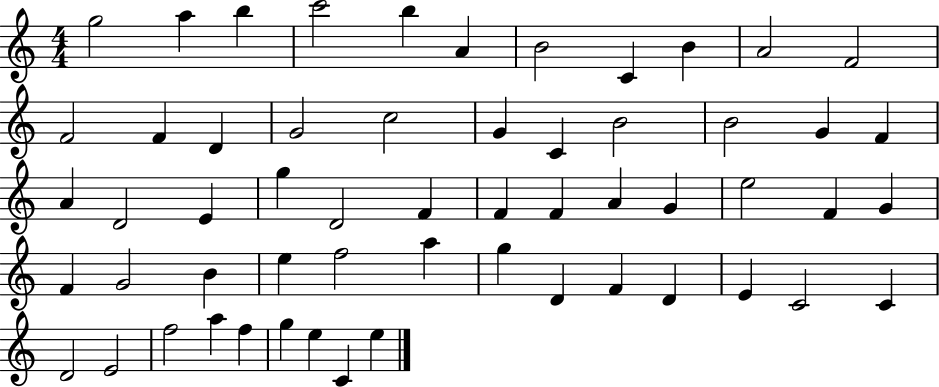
X:1
T:
M:4/4
L:1/8
K:C
g4 a2 b2 | c'4 b2 A2 | B4 C2 B2 | A4 F4 |
F4 F2 D2 | G4 c4 | G2 C2 B4 | B4 G2 F2 |
A2 D4 E2 | g2 D4 F2 | F2 F2 A2 G2 | e4 F2 G2 |
F2 G4 B2 | e2 f4 a2 | g2 D2 F2 D2 | E2 C4 C2 |
D4 E4 | f4 a2 f2 | g2 e2 C2 e2 |]